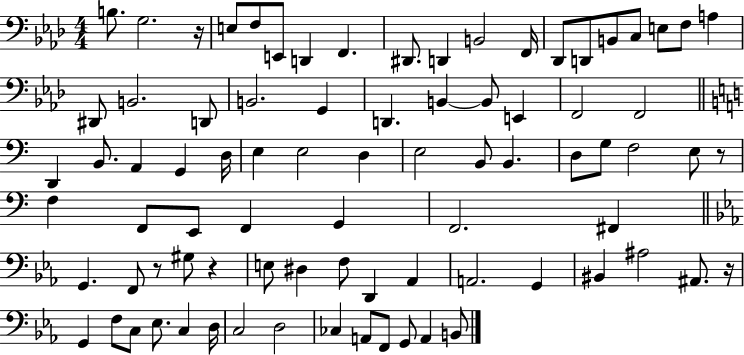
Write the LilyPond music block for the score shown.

{
  \clef bass
  \numericTimeSignature
  \time 4/4
  \key aes \major
  b8. g2. r16 | e8 f8 e,8 d,4 f,4. | dis,8. d,4 b,2 f,16 | des,8 d,8 b,8 c8 e8 f8 a4 | \break dis,8 b,2. d,8 | b,2. g,4 | d,4. b,4~ b,8 e,4 | f,2 f,2 | \break \bar "||" \break \key c \major d,4 b,8. a,4 g,4 d16 | e4 e2 d4 | e2 b,8 b,4. | d8 g8 f2 e8 r8 | \break f4 f,8 e,8 f,4 g,4 | f,2. fis,4 | \bar "||" \break \key c \minor g,4. f,8 r8 gis8 r4 | e8 dis4 f8 d,4 aes,4 | a,2. g,4 | bis,4 ais2 ais,8. r16 | \break g,4 f8 c8 ees8. c4 d16 | c2 d2 | ces4 a,8 f,8 g,8 a,4 b,8 | \bar "|."
}